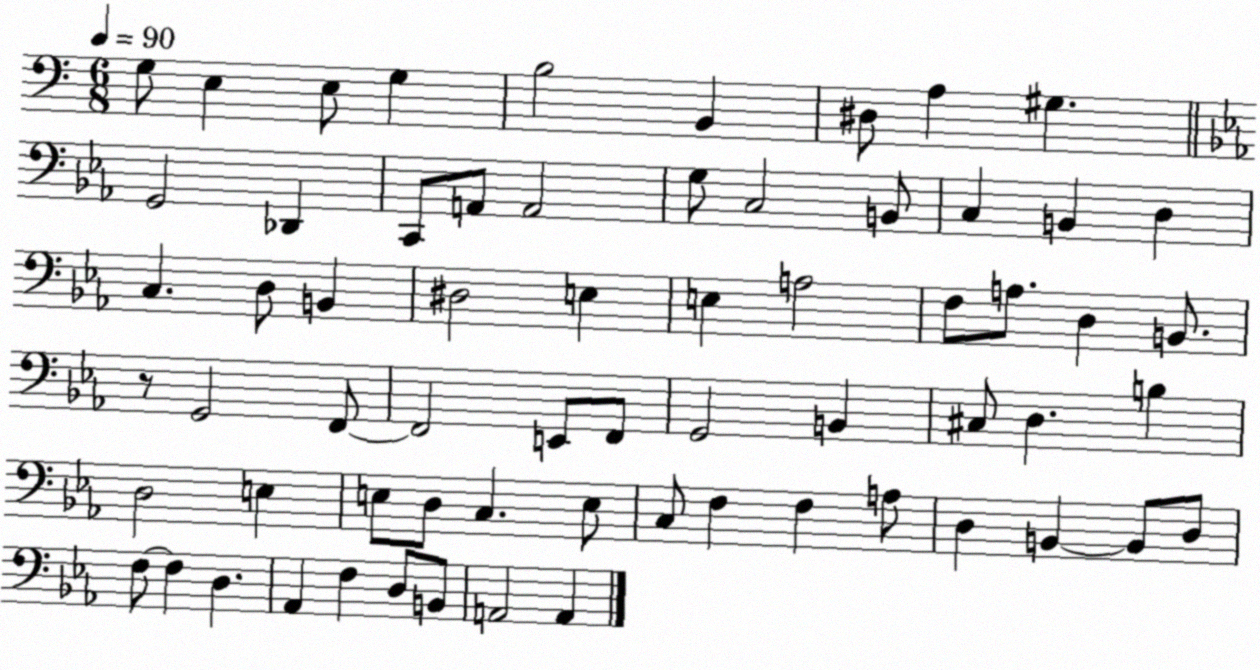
X:1
T:
M:6/8
L:1/8
Q:1/4=90
K:C clef=bass
G, E,2 E, G,2 | B,4 B,,2 | ^D, A,2 ^G,3 ||
K:Eb clef=bass
G,,4 _D,,2 | C,, =A,, =A,,4 | G, C,4 =B,, | C,2 =B,,2 D,2 |
C,3 D, =B,,2 | ^D,4 =E,2 | =E,2 =A,4 | F, =A,3/2 D,2 =B,,3/2 |
z G,,4 F,,- | F,,4 =E,, F,, | G,,4 =B,,2 | ^C, D,3 =B,2 |
D,4 =E,2 | =E, D, C,3 =E, | C, F,2 F,2 =A, | D,2 =B,,2- =B,, D, |
F,- F,2 D,3 | A,,2 F,2 D, =B,, | =A,,4 =A,,2 |]